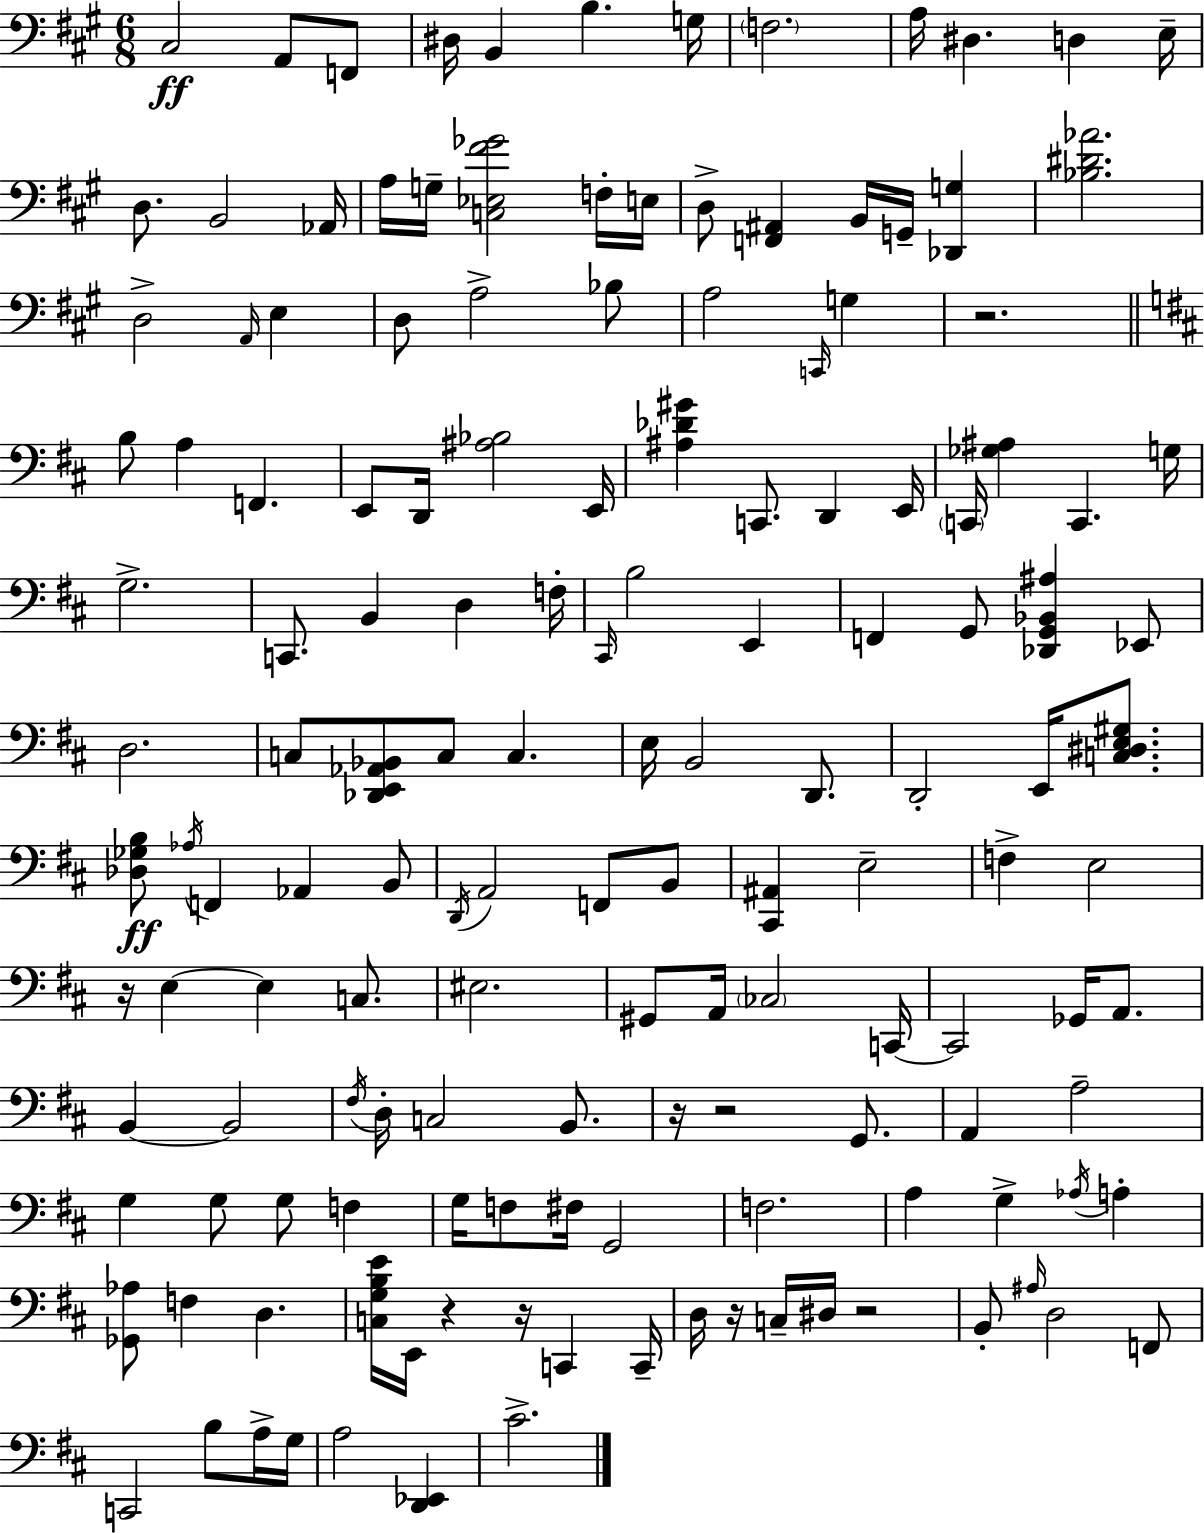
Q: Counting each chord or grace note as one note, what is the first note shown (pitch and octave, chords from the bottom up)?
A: C#3